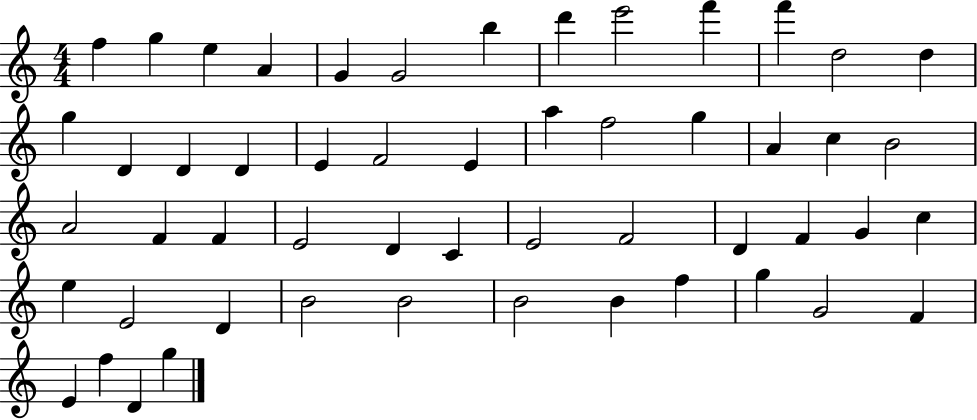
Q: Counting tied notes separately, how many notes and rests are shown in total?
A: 53